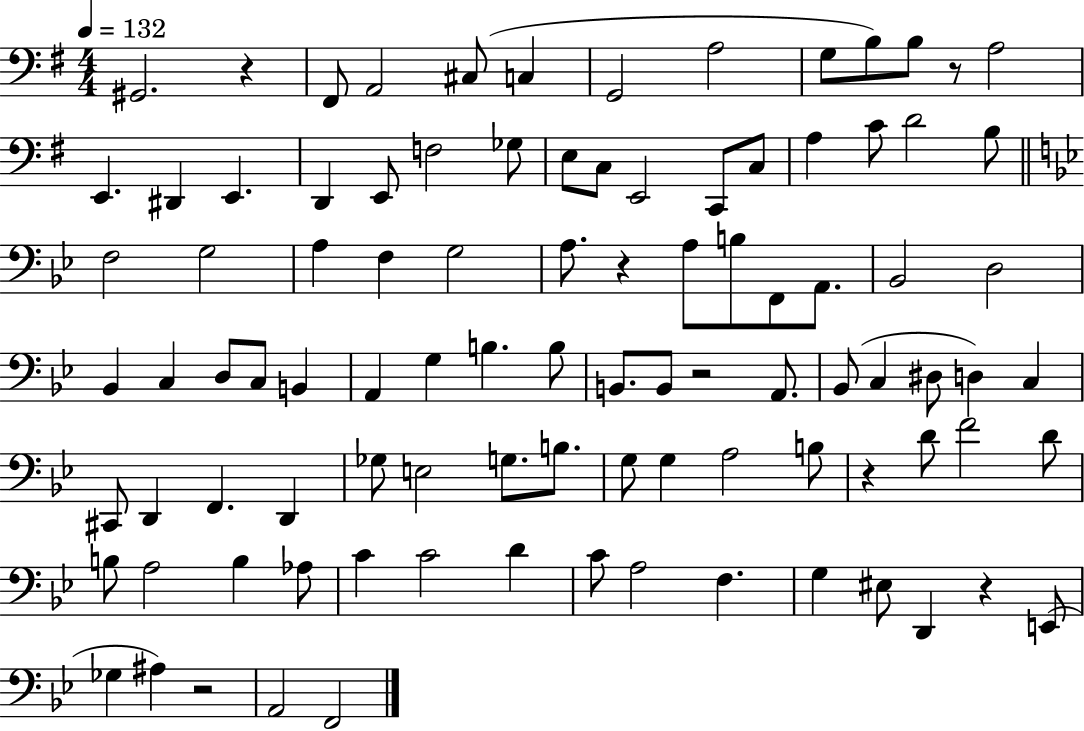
X:1
T:
M:4/4
L:1/8
Q:1/4=132
K:G clef=bass
^G,,6 z2 | F,, A,,4 (^C, =C,2 | G,,4 A,4 | G, B,) B, z A,4 |
E,,3 ^D,,2 E,,3 | D,,2 E,, =F,4 _G, | E, C, E,,4 C,, C, | A,2 C D4 B, ||
K:Bb clef=bass
F,4 G,4 | A,2 F,2 G,4 | A,3/2 z2 A, =B, F,, A,,3/2 | B,,4 D,4 |
B,,2 C,2 D, C, =B,,2 | A,,2 G,2 =B,3 =B, | =B,,3/2 =B,, z4 A,,3/2 | (B,, C,2 ^D, =D,2) C,2 |
^C,, D,,2 F,,3 D,,2 | _G, =E,4 =G,3/2 =B,3/2 | G, G,2 A,4 =B, | z2 D F4 D |
=B, A,4 =B,2 _A, | C2 C4 D2 | C A,4 F,3 | G,2 ^E, D,,2 z2 (=E,, |
_G,2 ^A,2) z4 | A,,4 F,,4 |]